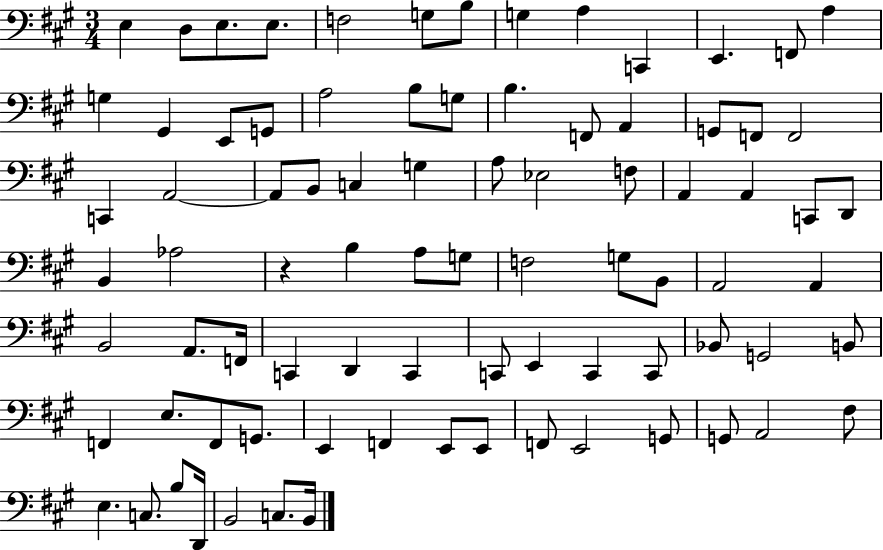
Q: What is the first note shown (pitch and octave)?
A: E3